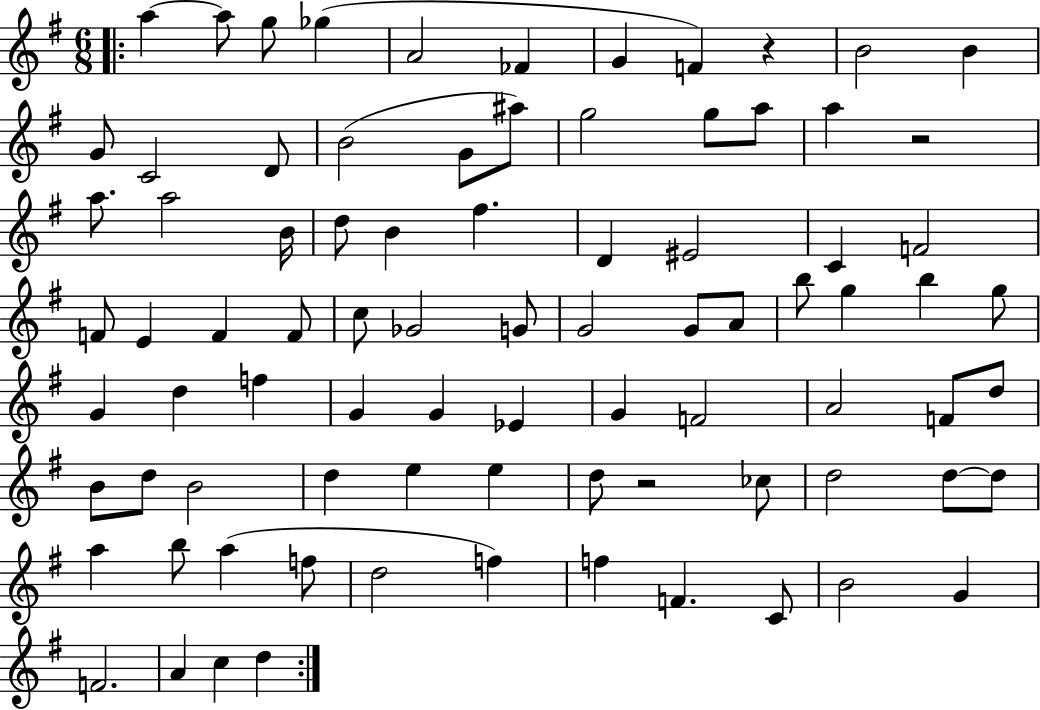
A5/q A5/e G5/e Gb5/q A4/h Fb4/q G4/q F4/q R/q B4/h B4/q G4/e C4/h D4/e B4/h G4/e A#5/e G5/h G5/e A5/e A5/q R/h A5/e. A5/h B4/s D5/e B4/q F#5/q. D4/q E#4/h C4/q F4/h F4/e E4/q F4/q F4/e C5/e Gb4/h G4/e G4/h G4/e A4/e B5/e G5/q B5/q G5/e G4/q D5/q F5/q G4/q G4/q Eb4/q G4/q F4/h A4/h F4/e D5/e B4/e D5/e B4/h D5/q E5/q E5/q D5/e R/h Cb5/e D5/h D5/e D5/e A5/q B5/e A5/q F5/e D5/h F5/q F5/q F4/q. C4/e B4/h G4/q F4/h. A4/q C5/q D5/q